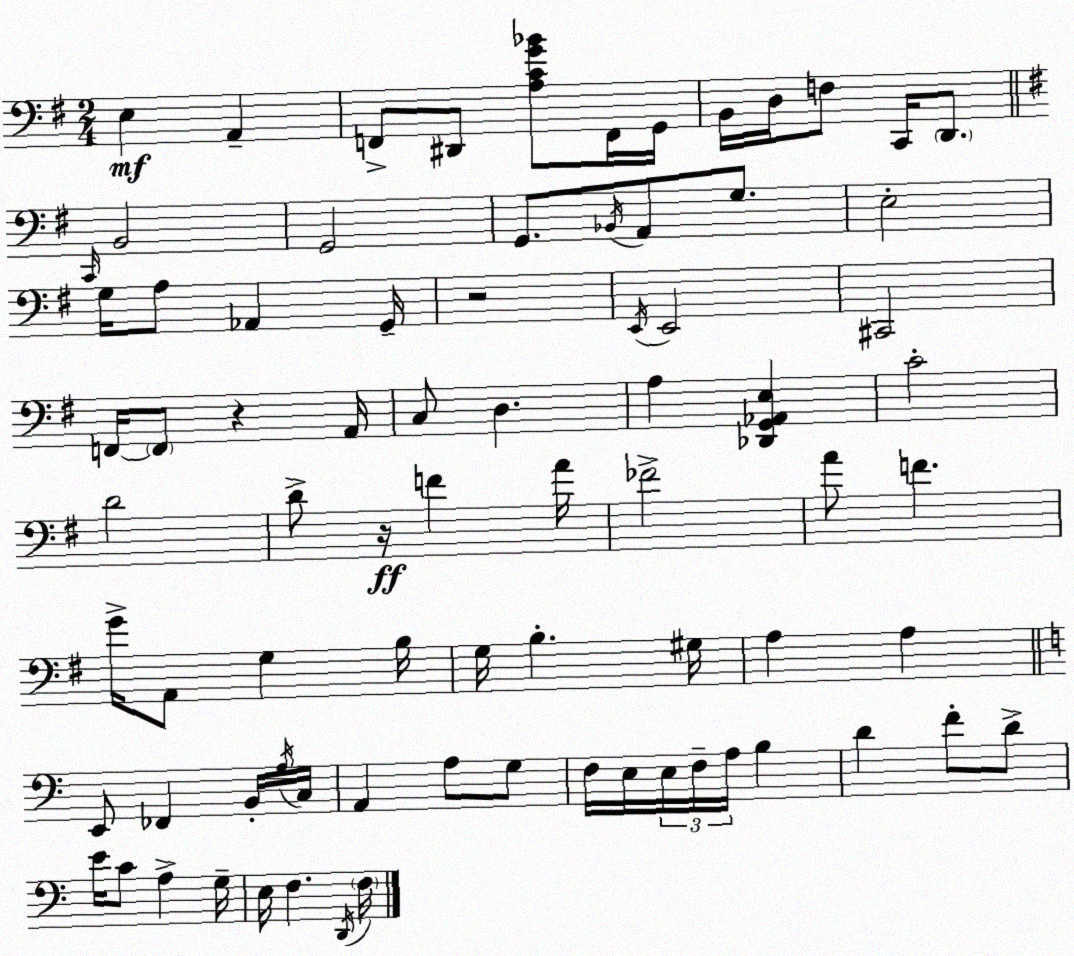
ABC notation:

X:1
T:
M:2/4
L:1/8
K:Em clef=bass
!mf!E,2 !tenuto!A,,2 | !accent!=F,, ^D,, [A,CG_B] =F,,/2 G,,/2 | B,,/2 D,/2 =F, C,,/2 D,,3/2 ||
K:Em clef=bass
{C,,/2} B,,4 | G,,4 | G,,3/2 {/_B,,/2} A,, G,3/2 | .E,4 |
G,/2 A, _A,,2 !tenuto!G,,/2 | z4 | {/E,,/2} E,,4 | ^C,,4 |
=F,,/2- =F,, z2 A,,/2 | C, D,3 | A,2 [_D,,G,,_A,,E,]2 | .C4 |
D4 | !accent!D !ff!z/2 =F2 A/2 | !accent!_F4 | A =F3 |
!accent!G/2 A,, G,2 B,/2 | G,/2 .B,3 ^G,/2 | A,2 A,2 ||
K:Am clef=bass
E,, _F,,2 .B,,/2 {/A,/2} C,/2 | A,,2 A, G, | F,/2 E,/2 (3E,/2 !tenuto!F,/2 A,/2 B,2 | D2 .F !accent!D |
E/2 C !accent!A,2 !tenuto!G,/2 | E,/2 F,3 {/D,,/2} F,/2 |]